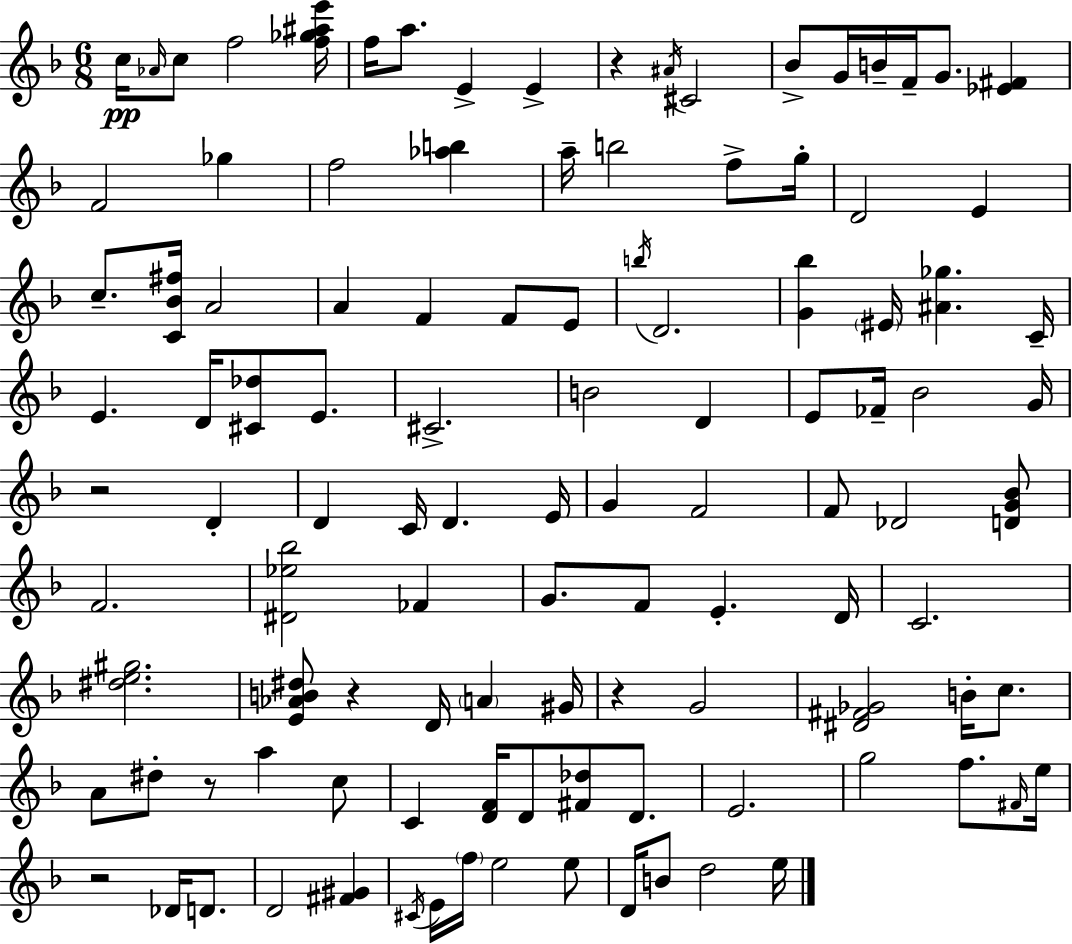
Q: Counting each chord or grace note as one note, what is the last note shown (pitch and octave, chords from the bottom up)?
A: E5